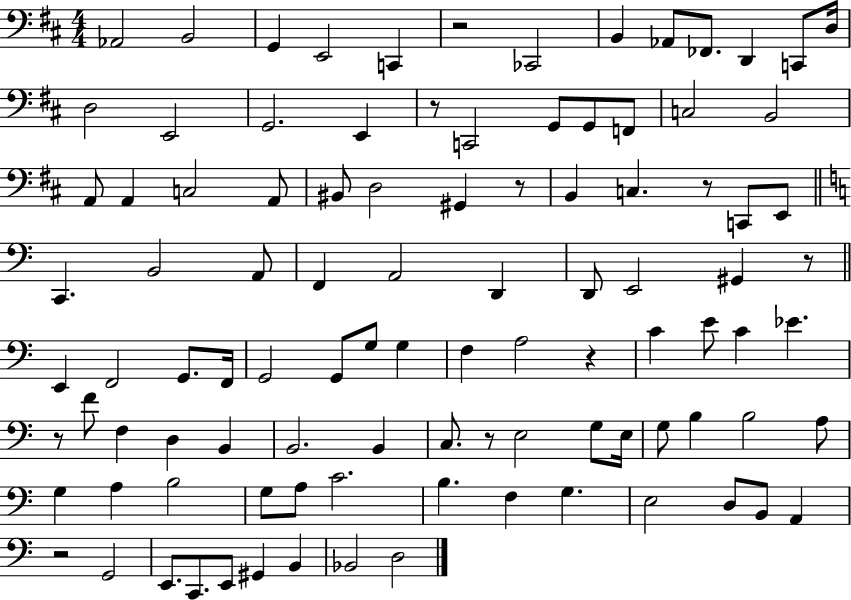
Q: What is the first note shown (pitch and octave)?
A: Ab2